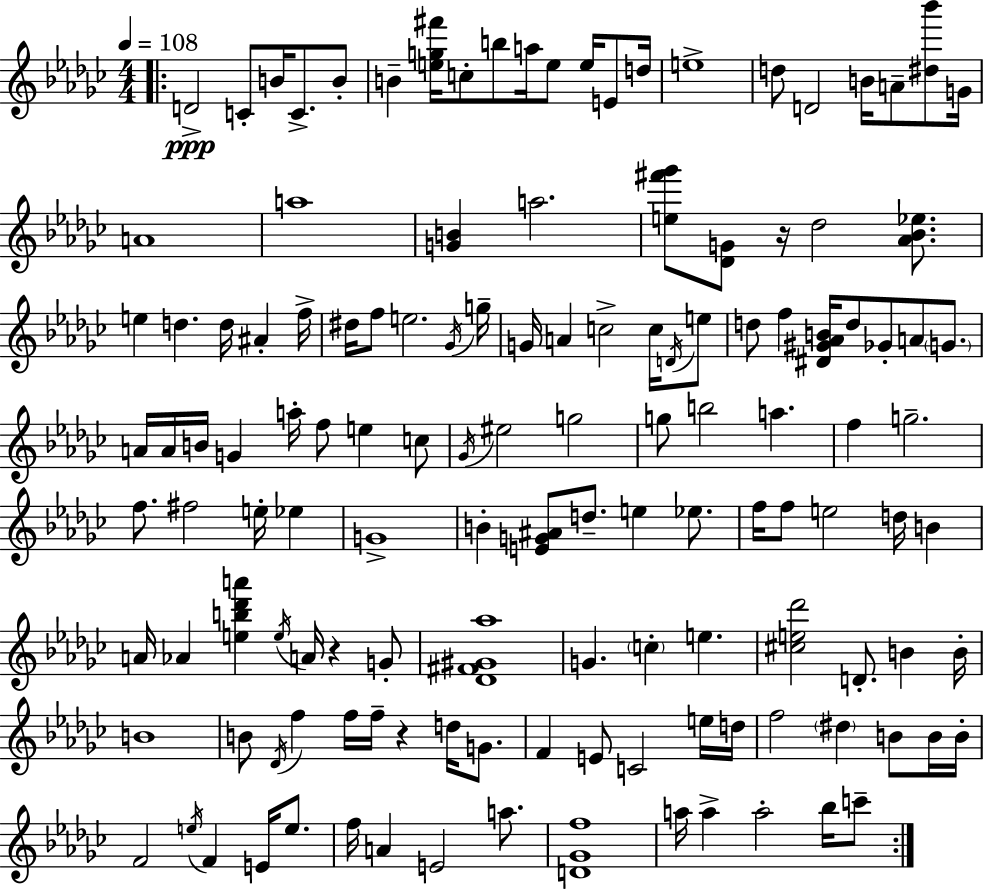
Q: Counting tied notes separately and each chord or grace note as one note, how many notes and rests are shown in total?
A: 133